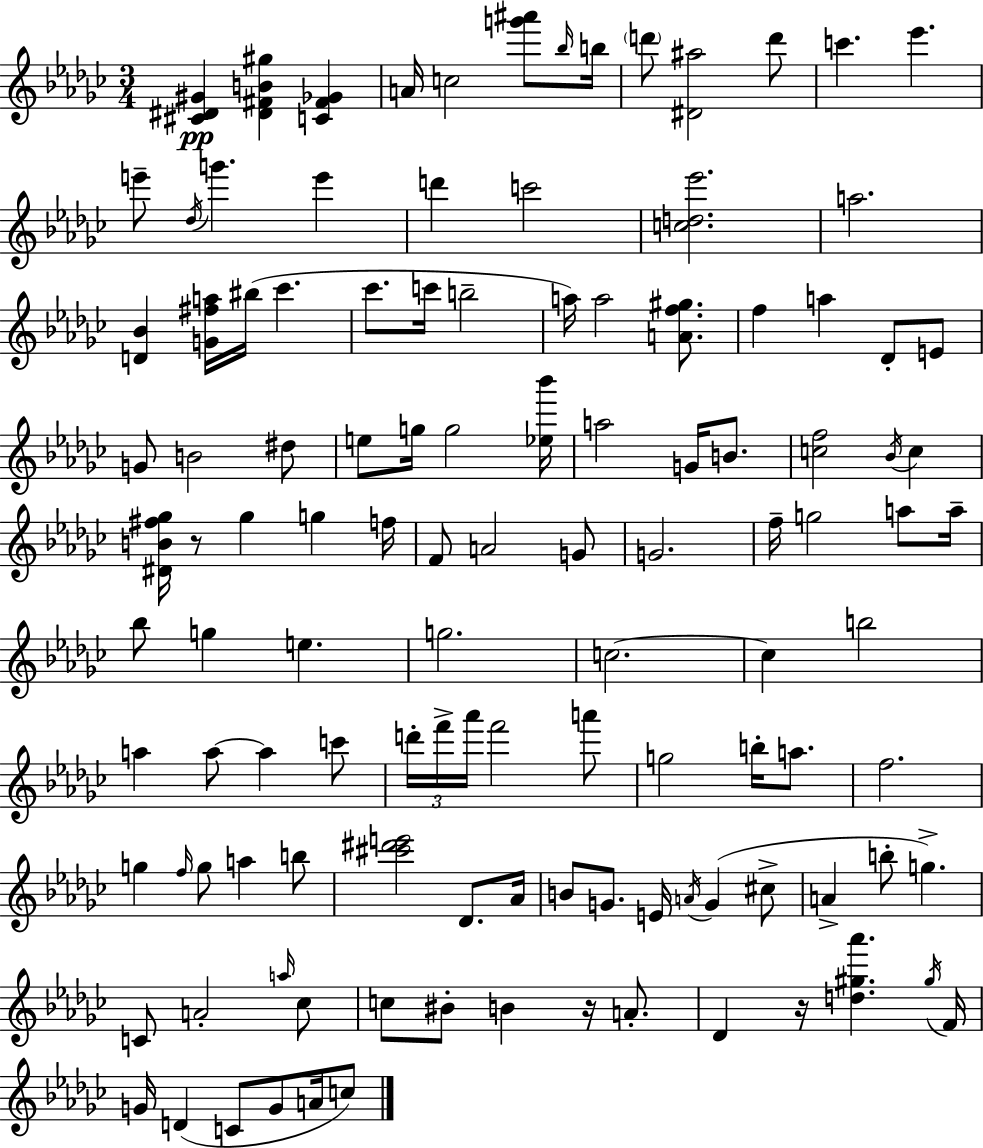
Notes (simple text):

[C#4,D#4,G#4]/q [D#4,F#4,B4,G#5]/q [C4,F#4,Gb4]/q A4/s C5/h [G6,A#6]/e {Bb5/s} B5/s D6/e [D#4,A#5]/h D6/e C6/q. Eb6/q. E6/e {Db5/s} G6/q. E6/q D6/q C6/h [C5,D5,Eb6]/h. A5/h. [D4,Bb4]/q [G4,F#5,A5]/s B#5/s Cb6/q. Cb6/e. C6/s B5/h A5/s A5/h [A4,F5,G#5]/e. F5/q A5/q Db4/e E4/e G4/e B4/h D#5/e E5/e G5/s G5/h [Eb5,Bb6]/s A5/h G4/s B4/e. [C5,F5]/h {Bb4/s} C5/q [D#4,B4,F#5,Gb5]/s R/e Gb5/q G5/q F5/s F4/e A4/h G4/e G4/h. F5/s G5/h A5/e A5/s Bb5/e G5/q E5/q. G5/h. C5/h. C5/q B5/h A5/q A5/e A5/q C6/e 3(D6/s F6/s Ab6/s) F6/h A6/e G5/h B5/s A5/e. F5/h. G5/q {F5/s} G5/e A5/q B5/e [C#6,D#6,E6]/h Db4/e. Ab4/s B4/e G4/e. E4/s {A4/s} G4/q C#5/e A4/q B5/e G5/q. C4/e A4/h {A5/s} Cb5/e C5/e B#4/e B4/q R/s A4/e. Db4/q R/s [D5,G#5,Ab6]/q. {G#5/s} F4/s G4/s D4/q C4/e G4/e A4/s C5/e